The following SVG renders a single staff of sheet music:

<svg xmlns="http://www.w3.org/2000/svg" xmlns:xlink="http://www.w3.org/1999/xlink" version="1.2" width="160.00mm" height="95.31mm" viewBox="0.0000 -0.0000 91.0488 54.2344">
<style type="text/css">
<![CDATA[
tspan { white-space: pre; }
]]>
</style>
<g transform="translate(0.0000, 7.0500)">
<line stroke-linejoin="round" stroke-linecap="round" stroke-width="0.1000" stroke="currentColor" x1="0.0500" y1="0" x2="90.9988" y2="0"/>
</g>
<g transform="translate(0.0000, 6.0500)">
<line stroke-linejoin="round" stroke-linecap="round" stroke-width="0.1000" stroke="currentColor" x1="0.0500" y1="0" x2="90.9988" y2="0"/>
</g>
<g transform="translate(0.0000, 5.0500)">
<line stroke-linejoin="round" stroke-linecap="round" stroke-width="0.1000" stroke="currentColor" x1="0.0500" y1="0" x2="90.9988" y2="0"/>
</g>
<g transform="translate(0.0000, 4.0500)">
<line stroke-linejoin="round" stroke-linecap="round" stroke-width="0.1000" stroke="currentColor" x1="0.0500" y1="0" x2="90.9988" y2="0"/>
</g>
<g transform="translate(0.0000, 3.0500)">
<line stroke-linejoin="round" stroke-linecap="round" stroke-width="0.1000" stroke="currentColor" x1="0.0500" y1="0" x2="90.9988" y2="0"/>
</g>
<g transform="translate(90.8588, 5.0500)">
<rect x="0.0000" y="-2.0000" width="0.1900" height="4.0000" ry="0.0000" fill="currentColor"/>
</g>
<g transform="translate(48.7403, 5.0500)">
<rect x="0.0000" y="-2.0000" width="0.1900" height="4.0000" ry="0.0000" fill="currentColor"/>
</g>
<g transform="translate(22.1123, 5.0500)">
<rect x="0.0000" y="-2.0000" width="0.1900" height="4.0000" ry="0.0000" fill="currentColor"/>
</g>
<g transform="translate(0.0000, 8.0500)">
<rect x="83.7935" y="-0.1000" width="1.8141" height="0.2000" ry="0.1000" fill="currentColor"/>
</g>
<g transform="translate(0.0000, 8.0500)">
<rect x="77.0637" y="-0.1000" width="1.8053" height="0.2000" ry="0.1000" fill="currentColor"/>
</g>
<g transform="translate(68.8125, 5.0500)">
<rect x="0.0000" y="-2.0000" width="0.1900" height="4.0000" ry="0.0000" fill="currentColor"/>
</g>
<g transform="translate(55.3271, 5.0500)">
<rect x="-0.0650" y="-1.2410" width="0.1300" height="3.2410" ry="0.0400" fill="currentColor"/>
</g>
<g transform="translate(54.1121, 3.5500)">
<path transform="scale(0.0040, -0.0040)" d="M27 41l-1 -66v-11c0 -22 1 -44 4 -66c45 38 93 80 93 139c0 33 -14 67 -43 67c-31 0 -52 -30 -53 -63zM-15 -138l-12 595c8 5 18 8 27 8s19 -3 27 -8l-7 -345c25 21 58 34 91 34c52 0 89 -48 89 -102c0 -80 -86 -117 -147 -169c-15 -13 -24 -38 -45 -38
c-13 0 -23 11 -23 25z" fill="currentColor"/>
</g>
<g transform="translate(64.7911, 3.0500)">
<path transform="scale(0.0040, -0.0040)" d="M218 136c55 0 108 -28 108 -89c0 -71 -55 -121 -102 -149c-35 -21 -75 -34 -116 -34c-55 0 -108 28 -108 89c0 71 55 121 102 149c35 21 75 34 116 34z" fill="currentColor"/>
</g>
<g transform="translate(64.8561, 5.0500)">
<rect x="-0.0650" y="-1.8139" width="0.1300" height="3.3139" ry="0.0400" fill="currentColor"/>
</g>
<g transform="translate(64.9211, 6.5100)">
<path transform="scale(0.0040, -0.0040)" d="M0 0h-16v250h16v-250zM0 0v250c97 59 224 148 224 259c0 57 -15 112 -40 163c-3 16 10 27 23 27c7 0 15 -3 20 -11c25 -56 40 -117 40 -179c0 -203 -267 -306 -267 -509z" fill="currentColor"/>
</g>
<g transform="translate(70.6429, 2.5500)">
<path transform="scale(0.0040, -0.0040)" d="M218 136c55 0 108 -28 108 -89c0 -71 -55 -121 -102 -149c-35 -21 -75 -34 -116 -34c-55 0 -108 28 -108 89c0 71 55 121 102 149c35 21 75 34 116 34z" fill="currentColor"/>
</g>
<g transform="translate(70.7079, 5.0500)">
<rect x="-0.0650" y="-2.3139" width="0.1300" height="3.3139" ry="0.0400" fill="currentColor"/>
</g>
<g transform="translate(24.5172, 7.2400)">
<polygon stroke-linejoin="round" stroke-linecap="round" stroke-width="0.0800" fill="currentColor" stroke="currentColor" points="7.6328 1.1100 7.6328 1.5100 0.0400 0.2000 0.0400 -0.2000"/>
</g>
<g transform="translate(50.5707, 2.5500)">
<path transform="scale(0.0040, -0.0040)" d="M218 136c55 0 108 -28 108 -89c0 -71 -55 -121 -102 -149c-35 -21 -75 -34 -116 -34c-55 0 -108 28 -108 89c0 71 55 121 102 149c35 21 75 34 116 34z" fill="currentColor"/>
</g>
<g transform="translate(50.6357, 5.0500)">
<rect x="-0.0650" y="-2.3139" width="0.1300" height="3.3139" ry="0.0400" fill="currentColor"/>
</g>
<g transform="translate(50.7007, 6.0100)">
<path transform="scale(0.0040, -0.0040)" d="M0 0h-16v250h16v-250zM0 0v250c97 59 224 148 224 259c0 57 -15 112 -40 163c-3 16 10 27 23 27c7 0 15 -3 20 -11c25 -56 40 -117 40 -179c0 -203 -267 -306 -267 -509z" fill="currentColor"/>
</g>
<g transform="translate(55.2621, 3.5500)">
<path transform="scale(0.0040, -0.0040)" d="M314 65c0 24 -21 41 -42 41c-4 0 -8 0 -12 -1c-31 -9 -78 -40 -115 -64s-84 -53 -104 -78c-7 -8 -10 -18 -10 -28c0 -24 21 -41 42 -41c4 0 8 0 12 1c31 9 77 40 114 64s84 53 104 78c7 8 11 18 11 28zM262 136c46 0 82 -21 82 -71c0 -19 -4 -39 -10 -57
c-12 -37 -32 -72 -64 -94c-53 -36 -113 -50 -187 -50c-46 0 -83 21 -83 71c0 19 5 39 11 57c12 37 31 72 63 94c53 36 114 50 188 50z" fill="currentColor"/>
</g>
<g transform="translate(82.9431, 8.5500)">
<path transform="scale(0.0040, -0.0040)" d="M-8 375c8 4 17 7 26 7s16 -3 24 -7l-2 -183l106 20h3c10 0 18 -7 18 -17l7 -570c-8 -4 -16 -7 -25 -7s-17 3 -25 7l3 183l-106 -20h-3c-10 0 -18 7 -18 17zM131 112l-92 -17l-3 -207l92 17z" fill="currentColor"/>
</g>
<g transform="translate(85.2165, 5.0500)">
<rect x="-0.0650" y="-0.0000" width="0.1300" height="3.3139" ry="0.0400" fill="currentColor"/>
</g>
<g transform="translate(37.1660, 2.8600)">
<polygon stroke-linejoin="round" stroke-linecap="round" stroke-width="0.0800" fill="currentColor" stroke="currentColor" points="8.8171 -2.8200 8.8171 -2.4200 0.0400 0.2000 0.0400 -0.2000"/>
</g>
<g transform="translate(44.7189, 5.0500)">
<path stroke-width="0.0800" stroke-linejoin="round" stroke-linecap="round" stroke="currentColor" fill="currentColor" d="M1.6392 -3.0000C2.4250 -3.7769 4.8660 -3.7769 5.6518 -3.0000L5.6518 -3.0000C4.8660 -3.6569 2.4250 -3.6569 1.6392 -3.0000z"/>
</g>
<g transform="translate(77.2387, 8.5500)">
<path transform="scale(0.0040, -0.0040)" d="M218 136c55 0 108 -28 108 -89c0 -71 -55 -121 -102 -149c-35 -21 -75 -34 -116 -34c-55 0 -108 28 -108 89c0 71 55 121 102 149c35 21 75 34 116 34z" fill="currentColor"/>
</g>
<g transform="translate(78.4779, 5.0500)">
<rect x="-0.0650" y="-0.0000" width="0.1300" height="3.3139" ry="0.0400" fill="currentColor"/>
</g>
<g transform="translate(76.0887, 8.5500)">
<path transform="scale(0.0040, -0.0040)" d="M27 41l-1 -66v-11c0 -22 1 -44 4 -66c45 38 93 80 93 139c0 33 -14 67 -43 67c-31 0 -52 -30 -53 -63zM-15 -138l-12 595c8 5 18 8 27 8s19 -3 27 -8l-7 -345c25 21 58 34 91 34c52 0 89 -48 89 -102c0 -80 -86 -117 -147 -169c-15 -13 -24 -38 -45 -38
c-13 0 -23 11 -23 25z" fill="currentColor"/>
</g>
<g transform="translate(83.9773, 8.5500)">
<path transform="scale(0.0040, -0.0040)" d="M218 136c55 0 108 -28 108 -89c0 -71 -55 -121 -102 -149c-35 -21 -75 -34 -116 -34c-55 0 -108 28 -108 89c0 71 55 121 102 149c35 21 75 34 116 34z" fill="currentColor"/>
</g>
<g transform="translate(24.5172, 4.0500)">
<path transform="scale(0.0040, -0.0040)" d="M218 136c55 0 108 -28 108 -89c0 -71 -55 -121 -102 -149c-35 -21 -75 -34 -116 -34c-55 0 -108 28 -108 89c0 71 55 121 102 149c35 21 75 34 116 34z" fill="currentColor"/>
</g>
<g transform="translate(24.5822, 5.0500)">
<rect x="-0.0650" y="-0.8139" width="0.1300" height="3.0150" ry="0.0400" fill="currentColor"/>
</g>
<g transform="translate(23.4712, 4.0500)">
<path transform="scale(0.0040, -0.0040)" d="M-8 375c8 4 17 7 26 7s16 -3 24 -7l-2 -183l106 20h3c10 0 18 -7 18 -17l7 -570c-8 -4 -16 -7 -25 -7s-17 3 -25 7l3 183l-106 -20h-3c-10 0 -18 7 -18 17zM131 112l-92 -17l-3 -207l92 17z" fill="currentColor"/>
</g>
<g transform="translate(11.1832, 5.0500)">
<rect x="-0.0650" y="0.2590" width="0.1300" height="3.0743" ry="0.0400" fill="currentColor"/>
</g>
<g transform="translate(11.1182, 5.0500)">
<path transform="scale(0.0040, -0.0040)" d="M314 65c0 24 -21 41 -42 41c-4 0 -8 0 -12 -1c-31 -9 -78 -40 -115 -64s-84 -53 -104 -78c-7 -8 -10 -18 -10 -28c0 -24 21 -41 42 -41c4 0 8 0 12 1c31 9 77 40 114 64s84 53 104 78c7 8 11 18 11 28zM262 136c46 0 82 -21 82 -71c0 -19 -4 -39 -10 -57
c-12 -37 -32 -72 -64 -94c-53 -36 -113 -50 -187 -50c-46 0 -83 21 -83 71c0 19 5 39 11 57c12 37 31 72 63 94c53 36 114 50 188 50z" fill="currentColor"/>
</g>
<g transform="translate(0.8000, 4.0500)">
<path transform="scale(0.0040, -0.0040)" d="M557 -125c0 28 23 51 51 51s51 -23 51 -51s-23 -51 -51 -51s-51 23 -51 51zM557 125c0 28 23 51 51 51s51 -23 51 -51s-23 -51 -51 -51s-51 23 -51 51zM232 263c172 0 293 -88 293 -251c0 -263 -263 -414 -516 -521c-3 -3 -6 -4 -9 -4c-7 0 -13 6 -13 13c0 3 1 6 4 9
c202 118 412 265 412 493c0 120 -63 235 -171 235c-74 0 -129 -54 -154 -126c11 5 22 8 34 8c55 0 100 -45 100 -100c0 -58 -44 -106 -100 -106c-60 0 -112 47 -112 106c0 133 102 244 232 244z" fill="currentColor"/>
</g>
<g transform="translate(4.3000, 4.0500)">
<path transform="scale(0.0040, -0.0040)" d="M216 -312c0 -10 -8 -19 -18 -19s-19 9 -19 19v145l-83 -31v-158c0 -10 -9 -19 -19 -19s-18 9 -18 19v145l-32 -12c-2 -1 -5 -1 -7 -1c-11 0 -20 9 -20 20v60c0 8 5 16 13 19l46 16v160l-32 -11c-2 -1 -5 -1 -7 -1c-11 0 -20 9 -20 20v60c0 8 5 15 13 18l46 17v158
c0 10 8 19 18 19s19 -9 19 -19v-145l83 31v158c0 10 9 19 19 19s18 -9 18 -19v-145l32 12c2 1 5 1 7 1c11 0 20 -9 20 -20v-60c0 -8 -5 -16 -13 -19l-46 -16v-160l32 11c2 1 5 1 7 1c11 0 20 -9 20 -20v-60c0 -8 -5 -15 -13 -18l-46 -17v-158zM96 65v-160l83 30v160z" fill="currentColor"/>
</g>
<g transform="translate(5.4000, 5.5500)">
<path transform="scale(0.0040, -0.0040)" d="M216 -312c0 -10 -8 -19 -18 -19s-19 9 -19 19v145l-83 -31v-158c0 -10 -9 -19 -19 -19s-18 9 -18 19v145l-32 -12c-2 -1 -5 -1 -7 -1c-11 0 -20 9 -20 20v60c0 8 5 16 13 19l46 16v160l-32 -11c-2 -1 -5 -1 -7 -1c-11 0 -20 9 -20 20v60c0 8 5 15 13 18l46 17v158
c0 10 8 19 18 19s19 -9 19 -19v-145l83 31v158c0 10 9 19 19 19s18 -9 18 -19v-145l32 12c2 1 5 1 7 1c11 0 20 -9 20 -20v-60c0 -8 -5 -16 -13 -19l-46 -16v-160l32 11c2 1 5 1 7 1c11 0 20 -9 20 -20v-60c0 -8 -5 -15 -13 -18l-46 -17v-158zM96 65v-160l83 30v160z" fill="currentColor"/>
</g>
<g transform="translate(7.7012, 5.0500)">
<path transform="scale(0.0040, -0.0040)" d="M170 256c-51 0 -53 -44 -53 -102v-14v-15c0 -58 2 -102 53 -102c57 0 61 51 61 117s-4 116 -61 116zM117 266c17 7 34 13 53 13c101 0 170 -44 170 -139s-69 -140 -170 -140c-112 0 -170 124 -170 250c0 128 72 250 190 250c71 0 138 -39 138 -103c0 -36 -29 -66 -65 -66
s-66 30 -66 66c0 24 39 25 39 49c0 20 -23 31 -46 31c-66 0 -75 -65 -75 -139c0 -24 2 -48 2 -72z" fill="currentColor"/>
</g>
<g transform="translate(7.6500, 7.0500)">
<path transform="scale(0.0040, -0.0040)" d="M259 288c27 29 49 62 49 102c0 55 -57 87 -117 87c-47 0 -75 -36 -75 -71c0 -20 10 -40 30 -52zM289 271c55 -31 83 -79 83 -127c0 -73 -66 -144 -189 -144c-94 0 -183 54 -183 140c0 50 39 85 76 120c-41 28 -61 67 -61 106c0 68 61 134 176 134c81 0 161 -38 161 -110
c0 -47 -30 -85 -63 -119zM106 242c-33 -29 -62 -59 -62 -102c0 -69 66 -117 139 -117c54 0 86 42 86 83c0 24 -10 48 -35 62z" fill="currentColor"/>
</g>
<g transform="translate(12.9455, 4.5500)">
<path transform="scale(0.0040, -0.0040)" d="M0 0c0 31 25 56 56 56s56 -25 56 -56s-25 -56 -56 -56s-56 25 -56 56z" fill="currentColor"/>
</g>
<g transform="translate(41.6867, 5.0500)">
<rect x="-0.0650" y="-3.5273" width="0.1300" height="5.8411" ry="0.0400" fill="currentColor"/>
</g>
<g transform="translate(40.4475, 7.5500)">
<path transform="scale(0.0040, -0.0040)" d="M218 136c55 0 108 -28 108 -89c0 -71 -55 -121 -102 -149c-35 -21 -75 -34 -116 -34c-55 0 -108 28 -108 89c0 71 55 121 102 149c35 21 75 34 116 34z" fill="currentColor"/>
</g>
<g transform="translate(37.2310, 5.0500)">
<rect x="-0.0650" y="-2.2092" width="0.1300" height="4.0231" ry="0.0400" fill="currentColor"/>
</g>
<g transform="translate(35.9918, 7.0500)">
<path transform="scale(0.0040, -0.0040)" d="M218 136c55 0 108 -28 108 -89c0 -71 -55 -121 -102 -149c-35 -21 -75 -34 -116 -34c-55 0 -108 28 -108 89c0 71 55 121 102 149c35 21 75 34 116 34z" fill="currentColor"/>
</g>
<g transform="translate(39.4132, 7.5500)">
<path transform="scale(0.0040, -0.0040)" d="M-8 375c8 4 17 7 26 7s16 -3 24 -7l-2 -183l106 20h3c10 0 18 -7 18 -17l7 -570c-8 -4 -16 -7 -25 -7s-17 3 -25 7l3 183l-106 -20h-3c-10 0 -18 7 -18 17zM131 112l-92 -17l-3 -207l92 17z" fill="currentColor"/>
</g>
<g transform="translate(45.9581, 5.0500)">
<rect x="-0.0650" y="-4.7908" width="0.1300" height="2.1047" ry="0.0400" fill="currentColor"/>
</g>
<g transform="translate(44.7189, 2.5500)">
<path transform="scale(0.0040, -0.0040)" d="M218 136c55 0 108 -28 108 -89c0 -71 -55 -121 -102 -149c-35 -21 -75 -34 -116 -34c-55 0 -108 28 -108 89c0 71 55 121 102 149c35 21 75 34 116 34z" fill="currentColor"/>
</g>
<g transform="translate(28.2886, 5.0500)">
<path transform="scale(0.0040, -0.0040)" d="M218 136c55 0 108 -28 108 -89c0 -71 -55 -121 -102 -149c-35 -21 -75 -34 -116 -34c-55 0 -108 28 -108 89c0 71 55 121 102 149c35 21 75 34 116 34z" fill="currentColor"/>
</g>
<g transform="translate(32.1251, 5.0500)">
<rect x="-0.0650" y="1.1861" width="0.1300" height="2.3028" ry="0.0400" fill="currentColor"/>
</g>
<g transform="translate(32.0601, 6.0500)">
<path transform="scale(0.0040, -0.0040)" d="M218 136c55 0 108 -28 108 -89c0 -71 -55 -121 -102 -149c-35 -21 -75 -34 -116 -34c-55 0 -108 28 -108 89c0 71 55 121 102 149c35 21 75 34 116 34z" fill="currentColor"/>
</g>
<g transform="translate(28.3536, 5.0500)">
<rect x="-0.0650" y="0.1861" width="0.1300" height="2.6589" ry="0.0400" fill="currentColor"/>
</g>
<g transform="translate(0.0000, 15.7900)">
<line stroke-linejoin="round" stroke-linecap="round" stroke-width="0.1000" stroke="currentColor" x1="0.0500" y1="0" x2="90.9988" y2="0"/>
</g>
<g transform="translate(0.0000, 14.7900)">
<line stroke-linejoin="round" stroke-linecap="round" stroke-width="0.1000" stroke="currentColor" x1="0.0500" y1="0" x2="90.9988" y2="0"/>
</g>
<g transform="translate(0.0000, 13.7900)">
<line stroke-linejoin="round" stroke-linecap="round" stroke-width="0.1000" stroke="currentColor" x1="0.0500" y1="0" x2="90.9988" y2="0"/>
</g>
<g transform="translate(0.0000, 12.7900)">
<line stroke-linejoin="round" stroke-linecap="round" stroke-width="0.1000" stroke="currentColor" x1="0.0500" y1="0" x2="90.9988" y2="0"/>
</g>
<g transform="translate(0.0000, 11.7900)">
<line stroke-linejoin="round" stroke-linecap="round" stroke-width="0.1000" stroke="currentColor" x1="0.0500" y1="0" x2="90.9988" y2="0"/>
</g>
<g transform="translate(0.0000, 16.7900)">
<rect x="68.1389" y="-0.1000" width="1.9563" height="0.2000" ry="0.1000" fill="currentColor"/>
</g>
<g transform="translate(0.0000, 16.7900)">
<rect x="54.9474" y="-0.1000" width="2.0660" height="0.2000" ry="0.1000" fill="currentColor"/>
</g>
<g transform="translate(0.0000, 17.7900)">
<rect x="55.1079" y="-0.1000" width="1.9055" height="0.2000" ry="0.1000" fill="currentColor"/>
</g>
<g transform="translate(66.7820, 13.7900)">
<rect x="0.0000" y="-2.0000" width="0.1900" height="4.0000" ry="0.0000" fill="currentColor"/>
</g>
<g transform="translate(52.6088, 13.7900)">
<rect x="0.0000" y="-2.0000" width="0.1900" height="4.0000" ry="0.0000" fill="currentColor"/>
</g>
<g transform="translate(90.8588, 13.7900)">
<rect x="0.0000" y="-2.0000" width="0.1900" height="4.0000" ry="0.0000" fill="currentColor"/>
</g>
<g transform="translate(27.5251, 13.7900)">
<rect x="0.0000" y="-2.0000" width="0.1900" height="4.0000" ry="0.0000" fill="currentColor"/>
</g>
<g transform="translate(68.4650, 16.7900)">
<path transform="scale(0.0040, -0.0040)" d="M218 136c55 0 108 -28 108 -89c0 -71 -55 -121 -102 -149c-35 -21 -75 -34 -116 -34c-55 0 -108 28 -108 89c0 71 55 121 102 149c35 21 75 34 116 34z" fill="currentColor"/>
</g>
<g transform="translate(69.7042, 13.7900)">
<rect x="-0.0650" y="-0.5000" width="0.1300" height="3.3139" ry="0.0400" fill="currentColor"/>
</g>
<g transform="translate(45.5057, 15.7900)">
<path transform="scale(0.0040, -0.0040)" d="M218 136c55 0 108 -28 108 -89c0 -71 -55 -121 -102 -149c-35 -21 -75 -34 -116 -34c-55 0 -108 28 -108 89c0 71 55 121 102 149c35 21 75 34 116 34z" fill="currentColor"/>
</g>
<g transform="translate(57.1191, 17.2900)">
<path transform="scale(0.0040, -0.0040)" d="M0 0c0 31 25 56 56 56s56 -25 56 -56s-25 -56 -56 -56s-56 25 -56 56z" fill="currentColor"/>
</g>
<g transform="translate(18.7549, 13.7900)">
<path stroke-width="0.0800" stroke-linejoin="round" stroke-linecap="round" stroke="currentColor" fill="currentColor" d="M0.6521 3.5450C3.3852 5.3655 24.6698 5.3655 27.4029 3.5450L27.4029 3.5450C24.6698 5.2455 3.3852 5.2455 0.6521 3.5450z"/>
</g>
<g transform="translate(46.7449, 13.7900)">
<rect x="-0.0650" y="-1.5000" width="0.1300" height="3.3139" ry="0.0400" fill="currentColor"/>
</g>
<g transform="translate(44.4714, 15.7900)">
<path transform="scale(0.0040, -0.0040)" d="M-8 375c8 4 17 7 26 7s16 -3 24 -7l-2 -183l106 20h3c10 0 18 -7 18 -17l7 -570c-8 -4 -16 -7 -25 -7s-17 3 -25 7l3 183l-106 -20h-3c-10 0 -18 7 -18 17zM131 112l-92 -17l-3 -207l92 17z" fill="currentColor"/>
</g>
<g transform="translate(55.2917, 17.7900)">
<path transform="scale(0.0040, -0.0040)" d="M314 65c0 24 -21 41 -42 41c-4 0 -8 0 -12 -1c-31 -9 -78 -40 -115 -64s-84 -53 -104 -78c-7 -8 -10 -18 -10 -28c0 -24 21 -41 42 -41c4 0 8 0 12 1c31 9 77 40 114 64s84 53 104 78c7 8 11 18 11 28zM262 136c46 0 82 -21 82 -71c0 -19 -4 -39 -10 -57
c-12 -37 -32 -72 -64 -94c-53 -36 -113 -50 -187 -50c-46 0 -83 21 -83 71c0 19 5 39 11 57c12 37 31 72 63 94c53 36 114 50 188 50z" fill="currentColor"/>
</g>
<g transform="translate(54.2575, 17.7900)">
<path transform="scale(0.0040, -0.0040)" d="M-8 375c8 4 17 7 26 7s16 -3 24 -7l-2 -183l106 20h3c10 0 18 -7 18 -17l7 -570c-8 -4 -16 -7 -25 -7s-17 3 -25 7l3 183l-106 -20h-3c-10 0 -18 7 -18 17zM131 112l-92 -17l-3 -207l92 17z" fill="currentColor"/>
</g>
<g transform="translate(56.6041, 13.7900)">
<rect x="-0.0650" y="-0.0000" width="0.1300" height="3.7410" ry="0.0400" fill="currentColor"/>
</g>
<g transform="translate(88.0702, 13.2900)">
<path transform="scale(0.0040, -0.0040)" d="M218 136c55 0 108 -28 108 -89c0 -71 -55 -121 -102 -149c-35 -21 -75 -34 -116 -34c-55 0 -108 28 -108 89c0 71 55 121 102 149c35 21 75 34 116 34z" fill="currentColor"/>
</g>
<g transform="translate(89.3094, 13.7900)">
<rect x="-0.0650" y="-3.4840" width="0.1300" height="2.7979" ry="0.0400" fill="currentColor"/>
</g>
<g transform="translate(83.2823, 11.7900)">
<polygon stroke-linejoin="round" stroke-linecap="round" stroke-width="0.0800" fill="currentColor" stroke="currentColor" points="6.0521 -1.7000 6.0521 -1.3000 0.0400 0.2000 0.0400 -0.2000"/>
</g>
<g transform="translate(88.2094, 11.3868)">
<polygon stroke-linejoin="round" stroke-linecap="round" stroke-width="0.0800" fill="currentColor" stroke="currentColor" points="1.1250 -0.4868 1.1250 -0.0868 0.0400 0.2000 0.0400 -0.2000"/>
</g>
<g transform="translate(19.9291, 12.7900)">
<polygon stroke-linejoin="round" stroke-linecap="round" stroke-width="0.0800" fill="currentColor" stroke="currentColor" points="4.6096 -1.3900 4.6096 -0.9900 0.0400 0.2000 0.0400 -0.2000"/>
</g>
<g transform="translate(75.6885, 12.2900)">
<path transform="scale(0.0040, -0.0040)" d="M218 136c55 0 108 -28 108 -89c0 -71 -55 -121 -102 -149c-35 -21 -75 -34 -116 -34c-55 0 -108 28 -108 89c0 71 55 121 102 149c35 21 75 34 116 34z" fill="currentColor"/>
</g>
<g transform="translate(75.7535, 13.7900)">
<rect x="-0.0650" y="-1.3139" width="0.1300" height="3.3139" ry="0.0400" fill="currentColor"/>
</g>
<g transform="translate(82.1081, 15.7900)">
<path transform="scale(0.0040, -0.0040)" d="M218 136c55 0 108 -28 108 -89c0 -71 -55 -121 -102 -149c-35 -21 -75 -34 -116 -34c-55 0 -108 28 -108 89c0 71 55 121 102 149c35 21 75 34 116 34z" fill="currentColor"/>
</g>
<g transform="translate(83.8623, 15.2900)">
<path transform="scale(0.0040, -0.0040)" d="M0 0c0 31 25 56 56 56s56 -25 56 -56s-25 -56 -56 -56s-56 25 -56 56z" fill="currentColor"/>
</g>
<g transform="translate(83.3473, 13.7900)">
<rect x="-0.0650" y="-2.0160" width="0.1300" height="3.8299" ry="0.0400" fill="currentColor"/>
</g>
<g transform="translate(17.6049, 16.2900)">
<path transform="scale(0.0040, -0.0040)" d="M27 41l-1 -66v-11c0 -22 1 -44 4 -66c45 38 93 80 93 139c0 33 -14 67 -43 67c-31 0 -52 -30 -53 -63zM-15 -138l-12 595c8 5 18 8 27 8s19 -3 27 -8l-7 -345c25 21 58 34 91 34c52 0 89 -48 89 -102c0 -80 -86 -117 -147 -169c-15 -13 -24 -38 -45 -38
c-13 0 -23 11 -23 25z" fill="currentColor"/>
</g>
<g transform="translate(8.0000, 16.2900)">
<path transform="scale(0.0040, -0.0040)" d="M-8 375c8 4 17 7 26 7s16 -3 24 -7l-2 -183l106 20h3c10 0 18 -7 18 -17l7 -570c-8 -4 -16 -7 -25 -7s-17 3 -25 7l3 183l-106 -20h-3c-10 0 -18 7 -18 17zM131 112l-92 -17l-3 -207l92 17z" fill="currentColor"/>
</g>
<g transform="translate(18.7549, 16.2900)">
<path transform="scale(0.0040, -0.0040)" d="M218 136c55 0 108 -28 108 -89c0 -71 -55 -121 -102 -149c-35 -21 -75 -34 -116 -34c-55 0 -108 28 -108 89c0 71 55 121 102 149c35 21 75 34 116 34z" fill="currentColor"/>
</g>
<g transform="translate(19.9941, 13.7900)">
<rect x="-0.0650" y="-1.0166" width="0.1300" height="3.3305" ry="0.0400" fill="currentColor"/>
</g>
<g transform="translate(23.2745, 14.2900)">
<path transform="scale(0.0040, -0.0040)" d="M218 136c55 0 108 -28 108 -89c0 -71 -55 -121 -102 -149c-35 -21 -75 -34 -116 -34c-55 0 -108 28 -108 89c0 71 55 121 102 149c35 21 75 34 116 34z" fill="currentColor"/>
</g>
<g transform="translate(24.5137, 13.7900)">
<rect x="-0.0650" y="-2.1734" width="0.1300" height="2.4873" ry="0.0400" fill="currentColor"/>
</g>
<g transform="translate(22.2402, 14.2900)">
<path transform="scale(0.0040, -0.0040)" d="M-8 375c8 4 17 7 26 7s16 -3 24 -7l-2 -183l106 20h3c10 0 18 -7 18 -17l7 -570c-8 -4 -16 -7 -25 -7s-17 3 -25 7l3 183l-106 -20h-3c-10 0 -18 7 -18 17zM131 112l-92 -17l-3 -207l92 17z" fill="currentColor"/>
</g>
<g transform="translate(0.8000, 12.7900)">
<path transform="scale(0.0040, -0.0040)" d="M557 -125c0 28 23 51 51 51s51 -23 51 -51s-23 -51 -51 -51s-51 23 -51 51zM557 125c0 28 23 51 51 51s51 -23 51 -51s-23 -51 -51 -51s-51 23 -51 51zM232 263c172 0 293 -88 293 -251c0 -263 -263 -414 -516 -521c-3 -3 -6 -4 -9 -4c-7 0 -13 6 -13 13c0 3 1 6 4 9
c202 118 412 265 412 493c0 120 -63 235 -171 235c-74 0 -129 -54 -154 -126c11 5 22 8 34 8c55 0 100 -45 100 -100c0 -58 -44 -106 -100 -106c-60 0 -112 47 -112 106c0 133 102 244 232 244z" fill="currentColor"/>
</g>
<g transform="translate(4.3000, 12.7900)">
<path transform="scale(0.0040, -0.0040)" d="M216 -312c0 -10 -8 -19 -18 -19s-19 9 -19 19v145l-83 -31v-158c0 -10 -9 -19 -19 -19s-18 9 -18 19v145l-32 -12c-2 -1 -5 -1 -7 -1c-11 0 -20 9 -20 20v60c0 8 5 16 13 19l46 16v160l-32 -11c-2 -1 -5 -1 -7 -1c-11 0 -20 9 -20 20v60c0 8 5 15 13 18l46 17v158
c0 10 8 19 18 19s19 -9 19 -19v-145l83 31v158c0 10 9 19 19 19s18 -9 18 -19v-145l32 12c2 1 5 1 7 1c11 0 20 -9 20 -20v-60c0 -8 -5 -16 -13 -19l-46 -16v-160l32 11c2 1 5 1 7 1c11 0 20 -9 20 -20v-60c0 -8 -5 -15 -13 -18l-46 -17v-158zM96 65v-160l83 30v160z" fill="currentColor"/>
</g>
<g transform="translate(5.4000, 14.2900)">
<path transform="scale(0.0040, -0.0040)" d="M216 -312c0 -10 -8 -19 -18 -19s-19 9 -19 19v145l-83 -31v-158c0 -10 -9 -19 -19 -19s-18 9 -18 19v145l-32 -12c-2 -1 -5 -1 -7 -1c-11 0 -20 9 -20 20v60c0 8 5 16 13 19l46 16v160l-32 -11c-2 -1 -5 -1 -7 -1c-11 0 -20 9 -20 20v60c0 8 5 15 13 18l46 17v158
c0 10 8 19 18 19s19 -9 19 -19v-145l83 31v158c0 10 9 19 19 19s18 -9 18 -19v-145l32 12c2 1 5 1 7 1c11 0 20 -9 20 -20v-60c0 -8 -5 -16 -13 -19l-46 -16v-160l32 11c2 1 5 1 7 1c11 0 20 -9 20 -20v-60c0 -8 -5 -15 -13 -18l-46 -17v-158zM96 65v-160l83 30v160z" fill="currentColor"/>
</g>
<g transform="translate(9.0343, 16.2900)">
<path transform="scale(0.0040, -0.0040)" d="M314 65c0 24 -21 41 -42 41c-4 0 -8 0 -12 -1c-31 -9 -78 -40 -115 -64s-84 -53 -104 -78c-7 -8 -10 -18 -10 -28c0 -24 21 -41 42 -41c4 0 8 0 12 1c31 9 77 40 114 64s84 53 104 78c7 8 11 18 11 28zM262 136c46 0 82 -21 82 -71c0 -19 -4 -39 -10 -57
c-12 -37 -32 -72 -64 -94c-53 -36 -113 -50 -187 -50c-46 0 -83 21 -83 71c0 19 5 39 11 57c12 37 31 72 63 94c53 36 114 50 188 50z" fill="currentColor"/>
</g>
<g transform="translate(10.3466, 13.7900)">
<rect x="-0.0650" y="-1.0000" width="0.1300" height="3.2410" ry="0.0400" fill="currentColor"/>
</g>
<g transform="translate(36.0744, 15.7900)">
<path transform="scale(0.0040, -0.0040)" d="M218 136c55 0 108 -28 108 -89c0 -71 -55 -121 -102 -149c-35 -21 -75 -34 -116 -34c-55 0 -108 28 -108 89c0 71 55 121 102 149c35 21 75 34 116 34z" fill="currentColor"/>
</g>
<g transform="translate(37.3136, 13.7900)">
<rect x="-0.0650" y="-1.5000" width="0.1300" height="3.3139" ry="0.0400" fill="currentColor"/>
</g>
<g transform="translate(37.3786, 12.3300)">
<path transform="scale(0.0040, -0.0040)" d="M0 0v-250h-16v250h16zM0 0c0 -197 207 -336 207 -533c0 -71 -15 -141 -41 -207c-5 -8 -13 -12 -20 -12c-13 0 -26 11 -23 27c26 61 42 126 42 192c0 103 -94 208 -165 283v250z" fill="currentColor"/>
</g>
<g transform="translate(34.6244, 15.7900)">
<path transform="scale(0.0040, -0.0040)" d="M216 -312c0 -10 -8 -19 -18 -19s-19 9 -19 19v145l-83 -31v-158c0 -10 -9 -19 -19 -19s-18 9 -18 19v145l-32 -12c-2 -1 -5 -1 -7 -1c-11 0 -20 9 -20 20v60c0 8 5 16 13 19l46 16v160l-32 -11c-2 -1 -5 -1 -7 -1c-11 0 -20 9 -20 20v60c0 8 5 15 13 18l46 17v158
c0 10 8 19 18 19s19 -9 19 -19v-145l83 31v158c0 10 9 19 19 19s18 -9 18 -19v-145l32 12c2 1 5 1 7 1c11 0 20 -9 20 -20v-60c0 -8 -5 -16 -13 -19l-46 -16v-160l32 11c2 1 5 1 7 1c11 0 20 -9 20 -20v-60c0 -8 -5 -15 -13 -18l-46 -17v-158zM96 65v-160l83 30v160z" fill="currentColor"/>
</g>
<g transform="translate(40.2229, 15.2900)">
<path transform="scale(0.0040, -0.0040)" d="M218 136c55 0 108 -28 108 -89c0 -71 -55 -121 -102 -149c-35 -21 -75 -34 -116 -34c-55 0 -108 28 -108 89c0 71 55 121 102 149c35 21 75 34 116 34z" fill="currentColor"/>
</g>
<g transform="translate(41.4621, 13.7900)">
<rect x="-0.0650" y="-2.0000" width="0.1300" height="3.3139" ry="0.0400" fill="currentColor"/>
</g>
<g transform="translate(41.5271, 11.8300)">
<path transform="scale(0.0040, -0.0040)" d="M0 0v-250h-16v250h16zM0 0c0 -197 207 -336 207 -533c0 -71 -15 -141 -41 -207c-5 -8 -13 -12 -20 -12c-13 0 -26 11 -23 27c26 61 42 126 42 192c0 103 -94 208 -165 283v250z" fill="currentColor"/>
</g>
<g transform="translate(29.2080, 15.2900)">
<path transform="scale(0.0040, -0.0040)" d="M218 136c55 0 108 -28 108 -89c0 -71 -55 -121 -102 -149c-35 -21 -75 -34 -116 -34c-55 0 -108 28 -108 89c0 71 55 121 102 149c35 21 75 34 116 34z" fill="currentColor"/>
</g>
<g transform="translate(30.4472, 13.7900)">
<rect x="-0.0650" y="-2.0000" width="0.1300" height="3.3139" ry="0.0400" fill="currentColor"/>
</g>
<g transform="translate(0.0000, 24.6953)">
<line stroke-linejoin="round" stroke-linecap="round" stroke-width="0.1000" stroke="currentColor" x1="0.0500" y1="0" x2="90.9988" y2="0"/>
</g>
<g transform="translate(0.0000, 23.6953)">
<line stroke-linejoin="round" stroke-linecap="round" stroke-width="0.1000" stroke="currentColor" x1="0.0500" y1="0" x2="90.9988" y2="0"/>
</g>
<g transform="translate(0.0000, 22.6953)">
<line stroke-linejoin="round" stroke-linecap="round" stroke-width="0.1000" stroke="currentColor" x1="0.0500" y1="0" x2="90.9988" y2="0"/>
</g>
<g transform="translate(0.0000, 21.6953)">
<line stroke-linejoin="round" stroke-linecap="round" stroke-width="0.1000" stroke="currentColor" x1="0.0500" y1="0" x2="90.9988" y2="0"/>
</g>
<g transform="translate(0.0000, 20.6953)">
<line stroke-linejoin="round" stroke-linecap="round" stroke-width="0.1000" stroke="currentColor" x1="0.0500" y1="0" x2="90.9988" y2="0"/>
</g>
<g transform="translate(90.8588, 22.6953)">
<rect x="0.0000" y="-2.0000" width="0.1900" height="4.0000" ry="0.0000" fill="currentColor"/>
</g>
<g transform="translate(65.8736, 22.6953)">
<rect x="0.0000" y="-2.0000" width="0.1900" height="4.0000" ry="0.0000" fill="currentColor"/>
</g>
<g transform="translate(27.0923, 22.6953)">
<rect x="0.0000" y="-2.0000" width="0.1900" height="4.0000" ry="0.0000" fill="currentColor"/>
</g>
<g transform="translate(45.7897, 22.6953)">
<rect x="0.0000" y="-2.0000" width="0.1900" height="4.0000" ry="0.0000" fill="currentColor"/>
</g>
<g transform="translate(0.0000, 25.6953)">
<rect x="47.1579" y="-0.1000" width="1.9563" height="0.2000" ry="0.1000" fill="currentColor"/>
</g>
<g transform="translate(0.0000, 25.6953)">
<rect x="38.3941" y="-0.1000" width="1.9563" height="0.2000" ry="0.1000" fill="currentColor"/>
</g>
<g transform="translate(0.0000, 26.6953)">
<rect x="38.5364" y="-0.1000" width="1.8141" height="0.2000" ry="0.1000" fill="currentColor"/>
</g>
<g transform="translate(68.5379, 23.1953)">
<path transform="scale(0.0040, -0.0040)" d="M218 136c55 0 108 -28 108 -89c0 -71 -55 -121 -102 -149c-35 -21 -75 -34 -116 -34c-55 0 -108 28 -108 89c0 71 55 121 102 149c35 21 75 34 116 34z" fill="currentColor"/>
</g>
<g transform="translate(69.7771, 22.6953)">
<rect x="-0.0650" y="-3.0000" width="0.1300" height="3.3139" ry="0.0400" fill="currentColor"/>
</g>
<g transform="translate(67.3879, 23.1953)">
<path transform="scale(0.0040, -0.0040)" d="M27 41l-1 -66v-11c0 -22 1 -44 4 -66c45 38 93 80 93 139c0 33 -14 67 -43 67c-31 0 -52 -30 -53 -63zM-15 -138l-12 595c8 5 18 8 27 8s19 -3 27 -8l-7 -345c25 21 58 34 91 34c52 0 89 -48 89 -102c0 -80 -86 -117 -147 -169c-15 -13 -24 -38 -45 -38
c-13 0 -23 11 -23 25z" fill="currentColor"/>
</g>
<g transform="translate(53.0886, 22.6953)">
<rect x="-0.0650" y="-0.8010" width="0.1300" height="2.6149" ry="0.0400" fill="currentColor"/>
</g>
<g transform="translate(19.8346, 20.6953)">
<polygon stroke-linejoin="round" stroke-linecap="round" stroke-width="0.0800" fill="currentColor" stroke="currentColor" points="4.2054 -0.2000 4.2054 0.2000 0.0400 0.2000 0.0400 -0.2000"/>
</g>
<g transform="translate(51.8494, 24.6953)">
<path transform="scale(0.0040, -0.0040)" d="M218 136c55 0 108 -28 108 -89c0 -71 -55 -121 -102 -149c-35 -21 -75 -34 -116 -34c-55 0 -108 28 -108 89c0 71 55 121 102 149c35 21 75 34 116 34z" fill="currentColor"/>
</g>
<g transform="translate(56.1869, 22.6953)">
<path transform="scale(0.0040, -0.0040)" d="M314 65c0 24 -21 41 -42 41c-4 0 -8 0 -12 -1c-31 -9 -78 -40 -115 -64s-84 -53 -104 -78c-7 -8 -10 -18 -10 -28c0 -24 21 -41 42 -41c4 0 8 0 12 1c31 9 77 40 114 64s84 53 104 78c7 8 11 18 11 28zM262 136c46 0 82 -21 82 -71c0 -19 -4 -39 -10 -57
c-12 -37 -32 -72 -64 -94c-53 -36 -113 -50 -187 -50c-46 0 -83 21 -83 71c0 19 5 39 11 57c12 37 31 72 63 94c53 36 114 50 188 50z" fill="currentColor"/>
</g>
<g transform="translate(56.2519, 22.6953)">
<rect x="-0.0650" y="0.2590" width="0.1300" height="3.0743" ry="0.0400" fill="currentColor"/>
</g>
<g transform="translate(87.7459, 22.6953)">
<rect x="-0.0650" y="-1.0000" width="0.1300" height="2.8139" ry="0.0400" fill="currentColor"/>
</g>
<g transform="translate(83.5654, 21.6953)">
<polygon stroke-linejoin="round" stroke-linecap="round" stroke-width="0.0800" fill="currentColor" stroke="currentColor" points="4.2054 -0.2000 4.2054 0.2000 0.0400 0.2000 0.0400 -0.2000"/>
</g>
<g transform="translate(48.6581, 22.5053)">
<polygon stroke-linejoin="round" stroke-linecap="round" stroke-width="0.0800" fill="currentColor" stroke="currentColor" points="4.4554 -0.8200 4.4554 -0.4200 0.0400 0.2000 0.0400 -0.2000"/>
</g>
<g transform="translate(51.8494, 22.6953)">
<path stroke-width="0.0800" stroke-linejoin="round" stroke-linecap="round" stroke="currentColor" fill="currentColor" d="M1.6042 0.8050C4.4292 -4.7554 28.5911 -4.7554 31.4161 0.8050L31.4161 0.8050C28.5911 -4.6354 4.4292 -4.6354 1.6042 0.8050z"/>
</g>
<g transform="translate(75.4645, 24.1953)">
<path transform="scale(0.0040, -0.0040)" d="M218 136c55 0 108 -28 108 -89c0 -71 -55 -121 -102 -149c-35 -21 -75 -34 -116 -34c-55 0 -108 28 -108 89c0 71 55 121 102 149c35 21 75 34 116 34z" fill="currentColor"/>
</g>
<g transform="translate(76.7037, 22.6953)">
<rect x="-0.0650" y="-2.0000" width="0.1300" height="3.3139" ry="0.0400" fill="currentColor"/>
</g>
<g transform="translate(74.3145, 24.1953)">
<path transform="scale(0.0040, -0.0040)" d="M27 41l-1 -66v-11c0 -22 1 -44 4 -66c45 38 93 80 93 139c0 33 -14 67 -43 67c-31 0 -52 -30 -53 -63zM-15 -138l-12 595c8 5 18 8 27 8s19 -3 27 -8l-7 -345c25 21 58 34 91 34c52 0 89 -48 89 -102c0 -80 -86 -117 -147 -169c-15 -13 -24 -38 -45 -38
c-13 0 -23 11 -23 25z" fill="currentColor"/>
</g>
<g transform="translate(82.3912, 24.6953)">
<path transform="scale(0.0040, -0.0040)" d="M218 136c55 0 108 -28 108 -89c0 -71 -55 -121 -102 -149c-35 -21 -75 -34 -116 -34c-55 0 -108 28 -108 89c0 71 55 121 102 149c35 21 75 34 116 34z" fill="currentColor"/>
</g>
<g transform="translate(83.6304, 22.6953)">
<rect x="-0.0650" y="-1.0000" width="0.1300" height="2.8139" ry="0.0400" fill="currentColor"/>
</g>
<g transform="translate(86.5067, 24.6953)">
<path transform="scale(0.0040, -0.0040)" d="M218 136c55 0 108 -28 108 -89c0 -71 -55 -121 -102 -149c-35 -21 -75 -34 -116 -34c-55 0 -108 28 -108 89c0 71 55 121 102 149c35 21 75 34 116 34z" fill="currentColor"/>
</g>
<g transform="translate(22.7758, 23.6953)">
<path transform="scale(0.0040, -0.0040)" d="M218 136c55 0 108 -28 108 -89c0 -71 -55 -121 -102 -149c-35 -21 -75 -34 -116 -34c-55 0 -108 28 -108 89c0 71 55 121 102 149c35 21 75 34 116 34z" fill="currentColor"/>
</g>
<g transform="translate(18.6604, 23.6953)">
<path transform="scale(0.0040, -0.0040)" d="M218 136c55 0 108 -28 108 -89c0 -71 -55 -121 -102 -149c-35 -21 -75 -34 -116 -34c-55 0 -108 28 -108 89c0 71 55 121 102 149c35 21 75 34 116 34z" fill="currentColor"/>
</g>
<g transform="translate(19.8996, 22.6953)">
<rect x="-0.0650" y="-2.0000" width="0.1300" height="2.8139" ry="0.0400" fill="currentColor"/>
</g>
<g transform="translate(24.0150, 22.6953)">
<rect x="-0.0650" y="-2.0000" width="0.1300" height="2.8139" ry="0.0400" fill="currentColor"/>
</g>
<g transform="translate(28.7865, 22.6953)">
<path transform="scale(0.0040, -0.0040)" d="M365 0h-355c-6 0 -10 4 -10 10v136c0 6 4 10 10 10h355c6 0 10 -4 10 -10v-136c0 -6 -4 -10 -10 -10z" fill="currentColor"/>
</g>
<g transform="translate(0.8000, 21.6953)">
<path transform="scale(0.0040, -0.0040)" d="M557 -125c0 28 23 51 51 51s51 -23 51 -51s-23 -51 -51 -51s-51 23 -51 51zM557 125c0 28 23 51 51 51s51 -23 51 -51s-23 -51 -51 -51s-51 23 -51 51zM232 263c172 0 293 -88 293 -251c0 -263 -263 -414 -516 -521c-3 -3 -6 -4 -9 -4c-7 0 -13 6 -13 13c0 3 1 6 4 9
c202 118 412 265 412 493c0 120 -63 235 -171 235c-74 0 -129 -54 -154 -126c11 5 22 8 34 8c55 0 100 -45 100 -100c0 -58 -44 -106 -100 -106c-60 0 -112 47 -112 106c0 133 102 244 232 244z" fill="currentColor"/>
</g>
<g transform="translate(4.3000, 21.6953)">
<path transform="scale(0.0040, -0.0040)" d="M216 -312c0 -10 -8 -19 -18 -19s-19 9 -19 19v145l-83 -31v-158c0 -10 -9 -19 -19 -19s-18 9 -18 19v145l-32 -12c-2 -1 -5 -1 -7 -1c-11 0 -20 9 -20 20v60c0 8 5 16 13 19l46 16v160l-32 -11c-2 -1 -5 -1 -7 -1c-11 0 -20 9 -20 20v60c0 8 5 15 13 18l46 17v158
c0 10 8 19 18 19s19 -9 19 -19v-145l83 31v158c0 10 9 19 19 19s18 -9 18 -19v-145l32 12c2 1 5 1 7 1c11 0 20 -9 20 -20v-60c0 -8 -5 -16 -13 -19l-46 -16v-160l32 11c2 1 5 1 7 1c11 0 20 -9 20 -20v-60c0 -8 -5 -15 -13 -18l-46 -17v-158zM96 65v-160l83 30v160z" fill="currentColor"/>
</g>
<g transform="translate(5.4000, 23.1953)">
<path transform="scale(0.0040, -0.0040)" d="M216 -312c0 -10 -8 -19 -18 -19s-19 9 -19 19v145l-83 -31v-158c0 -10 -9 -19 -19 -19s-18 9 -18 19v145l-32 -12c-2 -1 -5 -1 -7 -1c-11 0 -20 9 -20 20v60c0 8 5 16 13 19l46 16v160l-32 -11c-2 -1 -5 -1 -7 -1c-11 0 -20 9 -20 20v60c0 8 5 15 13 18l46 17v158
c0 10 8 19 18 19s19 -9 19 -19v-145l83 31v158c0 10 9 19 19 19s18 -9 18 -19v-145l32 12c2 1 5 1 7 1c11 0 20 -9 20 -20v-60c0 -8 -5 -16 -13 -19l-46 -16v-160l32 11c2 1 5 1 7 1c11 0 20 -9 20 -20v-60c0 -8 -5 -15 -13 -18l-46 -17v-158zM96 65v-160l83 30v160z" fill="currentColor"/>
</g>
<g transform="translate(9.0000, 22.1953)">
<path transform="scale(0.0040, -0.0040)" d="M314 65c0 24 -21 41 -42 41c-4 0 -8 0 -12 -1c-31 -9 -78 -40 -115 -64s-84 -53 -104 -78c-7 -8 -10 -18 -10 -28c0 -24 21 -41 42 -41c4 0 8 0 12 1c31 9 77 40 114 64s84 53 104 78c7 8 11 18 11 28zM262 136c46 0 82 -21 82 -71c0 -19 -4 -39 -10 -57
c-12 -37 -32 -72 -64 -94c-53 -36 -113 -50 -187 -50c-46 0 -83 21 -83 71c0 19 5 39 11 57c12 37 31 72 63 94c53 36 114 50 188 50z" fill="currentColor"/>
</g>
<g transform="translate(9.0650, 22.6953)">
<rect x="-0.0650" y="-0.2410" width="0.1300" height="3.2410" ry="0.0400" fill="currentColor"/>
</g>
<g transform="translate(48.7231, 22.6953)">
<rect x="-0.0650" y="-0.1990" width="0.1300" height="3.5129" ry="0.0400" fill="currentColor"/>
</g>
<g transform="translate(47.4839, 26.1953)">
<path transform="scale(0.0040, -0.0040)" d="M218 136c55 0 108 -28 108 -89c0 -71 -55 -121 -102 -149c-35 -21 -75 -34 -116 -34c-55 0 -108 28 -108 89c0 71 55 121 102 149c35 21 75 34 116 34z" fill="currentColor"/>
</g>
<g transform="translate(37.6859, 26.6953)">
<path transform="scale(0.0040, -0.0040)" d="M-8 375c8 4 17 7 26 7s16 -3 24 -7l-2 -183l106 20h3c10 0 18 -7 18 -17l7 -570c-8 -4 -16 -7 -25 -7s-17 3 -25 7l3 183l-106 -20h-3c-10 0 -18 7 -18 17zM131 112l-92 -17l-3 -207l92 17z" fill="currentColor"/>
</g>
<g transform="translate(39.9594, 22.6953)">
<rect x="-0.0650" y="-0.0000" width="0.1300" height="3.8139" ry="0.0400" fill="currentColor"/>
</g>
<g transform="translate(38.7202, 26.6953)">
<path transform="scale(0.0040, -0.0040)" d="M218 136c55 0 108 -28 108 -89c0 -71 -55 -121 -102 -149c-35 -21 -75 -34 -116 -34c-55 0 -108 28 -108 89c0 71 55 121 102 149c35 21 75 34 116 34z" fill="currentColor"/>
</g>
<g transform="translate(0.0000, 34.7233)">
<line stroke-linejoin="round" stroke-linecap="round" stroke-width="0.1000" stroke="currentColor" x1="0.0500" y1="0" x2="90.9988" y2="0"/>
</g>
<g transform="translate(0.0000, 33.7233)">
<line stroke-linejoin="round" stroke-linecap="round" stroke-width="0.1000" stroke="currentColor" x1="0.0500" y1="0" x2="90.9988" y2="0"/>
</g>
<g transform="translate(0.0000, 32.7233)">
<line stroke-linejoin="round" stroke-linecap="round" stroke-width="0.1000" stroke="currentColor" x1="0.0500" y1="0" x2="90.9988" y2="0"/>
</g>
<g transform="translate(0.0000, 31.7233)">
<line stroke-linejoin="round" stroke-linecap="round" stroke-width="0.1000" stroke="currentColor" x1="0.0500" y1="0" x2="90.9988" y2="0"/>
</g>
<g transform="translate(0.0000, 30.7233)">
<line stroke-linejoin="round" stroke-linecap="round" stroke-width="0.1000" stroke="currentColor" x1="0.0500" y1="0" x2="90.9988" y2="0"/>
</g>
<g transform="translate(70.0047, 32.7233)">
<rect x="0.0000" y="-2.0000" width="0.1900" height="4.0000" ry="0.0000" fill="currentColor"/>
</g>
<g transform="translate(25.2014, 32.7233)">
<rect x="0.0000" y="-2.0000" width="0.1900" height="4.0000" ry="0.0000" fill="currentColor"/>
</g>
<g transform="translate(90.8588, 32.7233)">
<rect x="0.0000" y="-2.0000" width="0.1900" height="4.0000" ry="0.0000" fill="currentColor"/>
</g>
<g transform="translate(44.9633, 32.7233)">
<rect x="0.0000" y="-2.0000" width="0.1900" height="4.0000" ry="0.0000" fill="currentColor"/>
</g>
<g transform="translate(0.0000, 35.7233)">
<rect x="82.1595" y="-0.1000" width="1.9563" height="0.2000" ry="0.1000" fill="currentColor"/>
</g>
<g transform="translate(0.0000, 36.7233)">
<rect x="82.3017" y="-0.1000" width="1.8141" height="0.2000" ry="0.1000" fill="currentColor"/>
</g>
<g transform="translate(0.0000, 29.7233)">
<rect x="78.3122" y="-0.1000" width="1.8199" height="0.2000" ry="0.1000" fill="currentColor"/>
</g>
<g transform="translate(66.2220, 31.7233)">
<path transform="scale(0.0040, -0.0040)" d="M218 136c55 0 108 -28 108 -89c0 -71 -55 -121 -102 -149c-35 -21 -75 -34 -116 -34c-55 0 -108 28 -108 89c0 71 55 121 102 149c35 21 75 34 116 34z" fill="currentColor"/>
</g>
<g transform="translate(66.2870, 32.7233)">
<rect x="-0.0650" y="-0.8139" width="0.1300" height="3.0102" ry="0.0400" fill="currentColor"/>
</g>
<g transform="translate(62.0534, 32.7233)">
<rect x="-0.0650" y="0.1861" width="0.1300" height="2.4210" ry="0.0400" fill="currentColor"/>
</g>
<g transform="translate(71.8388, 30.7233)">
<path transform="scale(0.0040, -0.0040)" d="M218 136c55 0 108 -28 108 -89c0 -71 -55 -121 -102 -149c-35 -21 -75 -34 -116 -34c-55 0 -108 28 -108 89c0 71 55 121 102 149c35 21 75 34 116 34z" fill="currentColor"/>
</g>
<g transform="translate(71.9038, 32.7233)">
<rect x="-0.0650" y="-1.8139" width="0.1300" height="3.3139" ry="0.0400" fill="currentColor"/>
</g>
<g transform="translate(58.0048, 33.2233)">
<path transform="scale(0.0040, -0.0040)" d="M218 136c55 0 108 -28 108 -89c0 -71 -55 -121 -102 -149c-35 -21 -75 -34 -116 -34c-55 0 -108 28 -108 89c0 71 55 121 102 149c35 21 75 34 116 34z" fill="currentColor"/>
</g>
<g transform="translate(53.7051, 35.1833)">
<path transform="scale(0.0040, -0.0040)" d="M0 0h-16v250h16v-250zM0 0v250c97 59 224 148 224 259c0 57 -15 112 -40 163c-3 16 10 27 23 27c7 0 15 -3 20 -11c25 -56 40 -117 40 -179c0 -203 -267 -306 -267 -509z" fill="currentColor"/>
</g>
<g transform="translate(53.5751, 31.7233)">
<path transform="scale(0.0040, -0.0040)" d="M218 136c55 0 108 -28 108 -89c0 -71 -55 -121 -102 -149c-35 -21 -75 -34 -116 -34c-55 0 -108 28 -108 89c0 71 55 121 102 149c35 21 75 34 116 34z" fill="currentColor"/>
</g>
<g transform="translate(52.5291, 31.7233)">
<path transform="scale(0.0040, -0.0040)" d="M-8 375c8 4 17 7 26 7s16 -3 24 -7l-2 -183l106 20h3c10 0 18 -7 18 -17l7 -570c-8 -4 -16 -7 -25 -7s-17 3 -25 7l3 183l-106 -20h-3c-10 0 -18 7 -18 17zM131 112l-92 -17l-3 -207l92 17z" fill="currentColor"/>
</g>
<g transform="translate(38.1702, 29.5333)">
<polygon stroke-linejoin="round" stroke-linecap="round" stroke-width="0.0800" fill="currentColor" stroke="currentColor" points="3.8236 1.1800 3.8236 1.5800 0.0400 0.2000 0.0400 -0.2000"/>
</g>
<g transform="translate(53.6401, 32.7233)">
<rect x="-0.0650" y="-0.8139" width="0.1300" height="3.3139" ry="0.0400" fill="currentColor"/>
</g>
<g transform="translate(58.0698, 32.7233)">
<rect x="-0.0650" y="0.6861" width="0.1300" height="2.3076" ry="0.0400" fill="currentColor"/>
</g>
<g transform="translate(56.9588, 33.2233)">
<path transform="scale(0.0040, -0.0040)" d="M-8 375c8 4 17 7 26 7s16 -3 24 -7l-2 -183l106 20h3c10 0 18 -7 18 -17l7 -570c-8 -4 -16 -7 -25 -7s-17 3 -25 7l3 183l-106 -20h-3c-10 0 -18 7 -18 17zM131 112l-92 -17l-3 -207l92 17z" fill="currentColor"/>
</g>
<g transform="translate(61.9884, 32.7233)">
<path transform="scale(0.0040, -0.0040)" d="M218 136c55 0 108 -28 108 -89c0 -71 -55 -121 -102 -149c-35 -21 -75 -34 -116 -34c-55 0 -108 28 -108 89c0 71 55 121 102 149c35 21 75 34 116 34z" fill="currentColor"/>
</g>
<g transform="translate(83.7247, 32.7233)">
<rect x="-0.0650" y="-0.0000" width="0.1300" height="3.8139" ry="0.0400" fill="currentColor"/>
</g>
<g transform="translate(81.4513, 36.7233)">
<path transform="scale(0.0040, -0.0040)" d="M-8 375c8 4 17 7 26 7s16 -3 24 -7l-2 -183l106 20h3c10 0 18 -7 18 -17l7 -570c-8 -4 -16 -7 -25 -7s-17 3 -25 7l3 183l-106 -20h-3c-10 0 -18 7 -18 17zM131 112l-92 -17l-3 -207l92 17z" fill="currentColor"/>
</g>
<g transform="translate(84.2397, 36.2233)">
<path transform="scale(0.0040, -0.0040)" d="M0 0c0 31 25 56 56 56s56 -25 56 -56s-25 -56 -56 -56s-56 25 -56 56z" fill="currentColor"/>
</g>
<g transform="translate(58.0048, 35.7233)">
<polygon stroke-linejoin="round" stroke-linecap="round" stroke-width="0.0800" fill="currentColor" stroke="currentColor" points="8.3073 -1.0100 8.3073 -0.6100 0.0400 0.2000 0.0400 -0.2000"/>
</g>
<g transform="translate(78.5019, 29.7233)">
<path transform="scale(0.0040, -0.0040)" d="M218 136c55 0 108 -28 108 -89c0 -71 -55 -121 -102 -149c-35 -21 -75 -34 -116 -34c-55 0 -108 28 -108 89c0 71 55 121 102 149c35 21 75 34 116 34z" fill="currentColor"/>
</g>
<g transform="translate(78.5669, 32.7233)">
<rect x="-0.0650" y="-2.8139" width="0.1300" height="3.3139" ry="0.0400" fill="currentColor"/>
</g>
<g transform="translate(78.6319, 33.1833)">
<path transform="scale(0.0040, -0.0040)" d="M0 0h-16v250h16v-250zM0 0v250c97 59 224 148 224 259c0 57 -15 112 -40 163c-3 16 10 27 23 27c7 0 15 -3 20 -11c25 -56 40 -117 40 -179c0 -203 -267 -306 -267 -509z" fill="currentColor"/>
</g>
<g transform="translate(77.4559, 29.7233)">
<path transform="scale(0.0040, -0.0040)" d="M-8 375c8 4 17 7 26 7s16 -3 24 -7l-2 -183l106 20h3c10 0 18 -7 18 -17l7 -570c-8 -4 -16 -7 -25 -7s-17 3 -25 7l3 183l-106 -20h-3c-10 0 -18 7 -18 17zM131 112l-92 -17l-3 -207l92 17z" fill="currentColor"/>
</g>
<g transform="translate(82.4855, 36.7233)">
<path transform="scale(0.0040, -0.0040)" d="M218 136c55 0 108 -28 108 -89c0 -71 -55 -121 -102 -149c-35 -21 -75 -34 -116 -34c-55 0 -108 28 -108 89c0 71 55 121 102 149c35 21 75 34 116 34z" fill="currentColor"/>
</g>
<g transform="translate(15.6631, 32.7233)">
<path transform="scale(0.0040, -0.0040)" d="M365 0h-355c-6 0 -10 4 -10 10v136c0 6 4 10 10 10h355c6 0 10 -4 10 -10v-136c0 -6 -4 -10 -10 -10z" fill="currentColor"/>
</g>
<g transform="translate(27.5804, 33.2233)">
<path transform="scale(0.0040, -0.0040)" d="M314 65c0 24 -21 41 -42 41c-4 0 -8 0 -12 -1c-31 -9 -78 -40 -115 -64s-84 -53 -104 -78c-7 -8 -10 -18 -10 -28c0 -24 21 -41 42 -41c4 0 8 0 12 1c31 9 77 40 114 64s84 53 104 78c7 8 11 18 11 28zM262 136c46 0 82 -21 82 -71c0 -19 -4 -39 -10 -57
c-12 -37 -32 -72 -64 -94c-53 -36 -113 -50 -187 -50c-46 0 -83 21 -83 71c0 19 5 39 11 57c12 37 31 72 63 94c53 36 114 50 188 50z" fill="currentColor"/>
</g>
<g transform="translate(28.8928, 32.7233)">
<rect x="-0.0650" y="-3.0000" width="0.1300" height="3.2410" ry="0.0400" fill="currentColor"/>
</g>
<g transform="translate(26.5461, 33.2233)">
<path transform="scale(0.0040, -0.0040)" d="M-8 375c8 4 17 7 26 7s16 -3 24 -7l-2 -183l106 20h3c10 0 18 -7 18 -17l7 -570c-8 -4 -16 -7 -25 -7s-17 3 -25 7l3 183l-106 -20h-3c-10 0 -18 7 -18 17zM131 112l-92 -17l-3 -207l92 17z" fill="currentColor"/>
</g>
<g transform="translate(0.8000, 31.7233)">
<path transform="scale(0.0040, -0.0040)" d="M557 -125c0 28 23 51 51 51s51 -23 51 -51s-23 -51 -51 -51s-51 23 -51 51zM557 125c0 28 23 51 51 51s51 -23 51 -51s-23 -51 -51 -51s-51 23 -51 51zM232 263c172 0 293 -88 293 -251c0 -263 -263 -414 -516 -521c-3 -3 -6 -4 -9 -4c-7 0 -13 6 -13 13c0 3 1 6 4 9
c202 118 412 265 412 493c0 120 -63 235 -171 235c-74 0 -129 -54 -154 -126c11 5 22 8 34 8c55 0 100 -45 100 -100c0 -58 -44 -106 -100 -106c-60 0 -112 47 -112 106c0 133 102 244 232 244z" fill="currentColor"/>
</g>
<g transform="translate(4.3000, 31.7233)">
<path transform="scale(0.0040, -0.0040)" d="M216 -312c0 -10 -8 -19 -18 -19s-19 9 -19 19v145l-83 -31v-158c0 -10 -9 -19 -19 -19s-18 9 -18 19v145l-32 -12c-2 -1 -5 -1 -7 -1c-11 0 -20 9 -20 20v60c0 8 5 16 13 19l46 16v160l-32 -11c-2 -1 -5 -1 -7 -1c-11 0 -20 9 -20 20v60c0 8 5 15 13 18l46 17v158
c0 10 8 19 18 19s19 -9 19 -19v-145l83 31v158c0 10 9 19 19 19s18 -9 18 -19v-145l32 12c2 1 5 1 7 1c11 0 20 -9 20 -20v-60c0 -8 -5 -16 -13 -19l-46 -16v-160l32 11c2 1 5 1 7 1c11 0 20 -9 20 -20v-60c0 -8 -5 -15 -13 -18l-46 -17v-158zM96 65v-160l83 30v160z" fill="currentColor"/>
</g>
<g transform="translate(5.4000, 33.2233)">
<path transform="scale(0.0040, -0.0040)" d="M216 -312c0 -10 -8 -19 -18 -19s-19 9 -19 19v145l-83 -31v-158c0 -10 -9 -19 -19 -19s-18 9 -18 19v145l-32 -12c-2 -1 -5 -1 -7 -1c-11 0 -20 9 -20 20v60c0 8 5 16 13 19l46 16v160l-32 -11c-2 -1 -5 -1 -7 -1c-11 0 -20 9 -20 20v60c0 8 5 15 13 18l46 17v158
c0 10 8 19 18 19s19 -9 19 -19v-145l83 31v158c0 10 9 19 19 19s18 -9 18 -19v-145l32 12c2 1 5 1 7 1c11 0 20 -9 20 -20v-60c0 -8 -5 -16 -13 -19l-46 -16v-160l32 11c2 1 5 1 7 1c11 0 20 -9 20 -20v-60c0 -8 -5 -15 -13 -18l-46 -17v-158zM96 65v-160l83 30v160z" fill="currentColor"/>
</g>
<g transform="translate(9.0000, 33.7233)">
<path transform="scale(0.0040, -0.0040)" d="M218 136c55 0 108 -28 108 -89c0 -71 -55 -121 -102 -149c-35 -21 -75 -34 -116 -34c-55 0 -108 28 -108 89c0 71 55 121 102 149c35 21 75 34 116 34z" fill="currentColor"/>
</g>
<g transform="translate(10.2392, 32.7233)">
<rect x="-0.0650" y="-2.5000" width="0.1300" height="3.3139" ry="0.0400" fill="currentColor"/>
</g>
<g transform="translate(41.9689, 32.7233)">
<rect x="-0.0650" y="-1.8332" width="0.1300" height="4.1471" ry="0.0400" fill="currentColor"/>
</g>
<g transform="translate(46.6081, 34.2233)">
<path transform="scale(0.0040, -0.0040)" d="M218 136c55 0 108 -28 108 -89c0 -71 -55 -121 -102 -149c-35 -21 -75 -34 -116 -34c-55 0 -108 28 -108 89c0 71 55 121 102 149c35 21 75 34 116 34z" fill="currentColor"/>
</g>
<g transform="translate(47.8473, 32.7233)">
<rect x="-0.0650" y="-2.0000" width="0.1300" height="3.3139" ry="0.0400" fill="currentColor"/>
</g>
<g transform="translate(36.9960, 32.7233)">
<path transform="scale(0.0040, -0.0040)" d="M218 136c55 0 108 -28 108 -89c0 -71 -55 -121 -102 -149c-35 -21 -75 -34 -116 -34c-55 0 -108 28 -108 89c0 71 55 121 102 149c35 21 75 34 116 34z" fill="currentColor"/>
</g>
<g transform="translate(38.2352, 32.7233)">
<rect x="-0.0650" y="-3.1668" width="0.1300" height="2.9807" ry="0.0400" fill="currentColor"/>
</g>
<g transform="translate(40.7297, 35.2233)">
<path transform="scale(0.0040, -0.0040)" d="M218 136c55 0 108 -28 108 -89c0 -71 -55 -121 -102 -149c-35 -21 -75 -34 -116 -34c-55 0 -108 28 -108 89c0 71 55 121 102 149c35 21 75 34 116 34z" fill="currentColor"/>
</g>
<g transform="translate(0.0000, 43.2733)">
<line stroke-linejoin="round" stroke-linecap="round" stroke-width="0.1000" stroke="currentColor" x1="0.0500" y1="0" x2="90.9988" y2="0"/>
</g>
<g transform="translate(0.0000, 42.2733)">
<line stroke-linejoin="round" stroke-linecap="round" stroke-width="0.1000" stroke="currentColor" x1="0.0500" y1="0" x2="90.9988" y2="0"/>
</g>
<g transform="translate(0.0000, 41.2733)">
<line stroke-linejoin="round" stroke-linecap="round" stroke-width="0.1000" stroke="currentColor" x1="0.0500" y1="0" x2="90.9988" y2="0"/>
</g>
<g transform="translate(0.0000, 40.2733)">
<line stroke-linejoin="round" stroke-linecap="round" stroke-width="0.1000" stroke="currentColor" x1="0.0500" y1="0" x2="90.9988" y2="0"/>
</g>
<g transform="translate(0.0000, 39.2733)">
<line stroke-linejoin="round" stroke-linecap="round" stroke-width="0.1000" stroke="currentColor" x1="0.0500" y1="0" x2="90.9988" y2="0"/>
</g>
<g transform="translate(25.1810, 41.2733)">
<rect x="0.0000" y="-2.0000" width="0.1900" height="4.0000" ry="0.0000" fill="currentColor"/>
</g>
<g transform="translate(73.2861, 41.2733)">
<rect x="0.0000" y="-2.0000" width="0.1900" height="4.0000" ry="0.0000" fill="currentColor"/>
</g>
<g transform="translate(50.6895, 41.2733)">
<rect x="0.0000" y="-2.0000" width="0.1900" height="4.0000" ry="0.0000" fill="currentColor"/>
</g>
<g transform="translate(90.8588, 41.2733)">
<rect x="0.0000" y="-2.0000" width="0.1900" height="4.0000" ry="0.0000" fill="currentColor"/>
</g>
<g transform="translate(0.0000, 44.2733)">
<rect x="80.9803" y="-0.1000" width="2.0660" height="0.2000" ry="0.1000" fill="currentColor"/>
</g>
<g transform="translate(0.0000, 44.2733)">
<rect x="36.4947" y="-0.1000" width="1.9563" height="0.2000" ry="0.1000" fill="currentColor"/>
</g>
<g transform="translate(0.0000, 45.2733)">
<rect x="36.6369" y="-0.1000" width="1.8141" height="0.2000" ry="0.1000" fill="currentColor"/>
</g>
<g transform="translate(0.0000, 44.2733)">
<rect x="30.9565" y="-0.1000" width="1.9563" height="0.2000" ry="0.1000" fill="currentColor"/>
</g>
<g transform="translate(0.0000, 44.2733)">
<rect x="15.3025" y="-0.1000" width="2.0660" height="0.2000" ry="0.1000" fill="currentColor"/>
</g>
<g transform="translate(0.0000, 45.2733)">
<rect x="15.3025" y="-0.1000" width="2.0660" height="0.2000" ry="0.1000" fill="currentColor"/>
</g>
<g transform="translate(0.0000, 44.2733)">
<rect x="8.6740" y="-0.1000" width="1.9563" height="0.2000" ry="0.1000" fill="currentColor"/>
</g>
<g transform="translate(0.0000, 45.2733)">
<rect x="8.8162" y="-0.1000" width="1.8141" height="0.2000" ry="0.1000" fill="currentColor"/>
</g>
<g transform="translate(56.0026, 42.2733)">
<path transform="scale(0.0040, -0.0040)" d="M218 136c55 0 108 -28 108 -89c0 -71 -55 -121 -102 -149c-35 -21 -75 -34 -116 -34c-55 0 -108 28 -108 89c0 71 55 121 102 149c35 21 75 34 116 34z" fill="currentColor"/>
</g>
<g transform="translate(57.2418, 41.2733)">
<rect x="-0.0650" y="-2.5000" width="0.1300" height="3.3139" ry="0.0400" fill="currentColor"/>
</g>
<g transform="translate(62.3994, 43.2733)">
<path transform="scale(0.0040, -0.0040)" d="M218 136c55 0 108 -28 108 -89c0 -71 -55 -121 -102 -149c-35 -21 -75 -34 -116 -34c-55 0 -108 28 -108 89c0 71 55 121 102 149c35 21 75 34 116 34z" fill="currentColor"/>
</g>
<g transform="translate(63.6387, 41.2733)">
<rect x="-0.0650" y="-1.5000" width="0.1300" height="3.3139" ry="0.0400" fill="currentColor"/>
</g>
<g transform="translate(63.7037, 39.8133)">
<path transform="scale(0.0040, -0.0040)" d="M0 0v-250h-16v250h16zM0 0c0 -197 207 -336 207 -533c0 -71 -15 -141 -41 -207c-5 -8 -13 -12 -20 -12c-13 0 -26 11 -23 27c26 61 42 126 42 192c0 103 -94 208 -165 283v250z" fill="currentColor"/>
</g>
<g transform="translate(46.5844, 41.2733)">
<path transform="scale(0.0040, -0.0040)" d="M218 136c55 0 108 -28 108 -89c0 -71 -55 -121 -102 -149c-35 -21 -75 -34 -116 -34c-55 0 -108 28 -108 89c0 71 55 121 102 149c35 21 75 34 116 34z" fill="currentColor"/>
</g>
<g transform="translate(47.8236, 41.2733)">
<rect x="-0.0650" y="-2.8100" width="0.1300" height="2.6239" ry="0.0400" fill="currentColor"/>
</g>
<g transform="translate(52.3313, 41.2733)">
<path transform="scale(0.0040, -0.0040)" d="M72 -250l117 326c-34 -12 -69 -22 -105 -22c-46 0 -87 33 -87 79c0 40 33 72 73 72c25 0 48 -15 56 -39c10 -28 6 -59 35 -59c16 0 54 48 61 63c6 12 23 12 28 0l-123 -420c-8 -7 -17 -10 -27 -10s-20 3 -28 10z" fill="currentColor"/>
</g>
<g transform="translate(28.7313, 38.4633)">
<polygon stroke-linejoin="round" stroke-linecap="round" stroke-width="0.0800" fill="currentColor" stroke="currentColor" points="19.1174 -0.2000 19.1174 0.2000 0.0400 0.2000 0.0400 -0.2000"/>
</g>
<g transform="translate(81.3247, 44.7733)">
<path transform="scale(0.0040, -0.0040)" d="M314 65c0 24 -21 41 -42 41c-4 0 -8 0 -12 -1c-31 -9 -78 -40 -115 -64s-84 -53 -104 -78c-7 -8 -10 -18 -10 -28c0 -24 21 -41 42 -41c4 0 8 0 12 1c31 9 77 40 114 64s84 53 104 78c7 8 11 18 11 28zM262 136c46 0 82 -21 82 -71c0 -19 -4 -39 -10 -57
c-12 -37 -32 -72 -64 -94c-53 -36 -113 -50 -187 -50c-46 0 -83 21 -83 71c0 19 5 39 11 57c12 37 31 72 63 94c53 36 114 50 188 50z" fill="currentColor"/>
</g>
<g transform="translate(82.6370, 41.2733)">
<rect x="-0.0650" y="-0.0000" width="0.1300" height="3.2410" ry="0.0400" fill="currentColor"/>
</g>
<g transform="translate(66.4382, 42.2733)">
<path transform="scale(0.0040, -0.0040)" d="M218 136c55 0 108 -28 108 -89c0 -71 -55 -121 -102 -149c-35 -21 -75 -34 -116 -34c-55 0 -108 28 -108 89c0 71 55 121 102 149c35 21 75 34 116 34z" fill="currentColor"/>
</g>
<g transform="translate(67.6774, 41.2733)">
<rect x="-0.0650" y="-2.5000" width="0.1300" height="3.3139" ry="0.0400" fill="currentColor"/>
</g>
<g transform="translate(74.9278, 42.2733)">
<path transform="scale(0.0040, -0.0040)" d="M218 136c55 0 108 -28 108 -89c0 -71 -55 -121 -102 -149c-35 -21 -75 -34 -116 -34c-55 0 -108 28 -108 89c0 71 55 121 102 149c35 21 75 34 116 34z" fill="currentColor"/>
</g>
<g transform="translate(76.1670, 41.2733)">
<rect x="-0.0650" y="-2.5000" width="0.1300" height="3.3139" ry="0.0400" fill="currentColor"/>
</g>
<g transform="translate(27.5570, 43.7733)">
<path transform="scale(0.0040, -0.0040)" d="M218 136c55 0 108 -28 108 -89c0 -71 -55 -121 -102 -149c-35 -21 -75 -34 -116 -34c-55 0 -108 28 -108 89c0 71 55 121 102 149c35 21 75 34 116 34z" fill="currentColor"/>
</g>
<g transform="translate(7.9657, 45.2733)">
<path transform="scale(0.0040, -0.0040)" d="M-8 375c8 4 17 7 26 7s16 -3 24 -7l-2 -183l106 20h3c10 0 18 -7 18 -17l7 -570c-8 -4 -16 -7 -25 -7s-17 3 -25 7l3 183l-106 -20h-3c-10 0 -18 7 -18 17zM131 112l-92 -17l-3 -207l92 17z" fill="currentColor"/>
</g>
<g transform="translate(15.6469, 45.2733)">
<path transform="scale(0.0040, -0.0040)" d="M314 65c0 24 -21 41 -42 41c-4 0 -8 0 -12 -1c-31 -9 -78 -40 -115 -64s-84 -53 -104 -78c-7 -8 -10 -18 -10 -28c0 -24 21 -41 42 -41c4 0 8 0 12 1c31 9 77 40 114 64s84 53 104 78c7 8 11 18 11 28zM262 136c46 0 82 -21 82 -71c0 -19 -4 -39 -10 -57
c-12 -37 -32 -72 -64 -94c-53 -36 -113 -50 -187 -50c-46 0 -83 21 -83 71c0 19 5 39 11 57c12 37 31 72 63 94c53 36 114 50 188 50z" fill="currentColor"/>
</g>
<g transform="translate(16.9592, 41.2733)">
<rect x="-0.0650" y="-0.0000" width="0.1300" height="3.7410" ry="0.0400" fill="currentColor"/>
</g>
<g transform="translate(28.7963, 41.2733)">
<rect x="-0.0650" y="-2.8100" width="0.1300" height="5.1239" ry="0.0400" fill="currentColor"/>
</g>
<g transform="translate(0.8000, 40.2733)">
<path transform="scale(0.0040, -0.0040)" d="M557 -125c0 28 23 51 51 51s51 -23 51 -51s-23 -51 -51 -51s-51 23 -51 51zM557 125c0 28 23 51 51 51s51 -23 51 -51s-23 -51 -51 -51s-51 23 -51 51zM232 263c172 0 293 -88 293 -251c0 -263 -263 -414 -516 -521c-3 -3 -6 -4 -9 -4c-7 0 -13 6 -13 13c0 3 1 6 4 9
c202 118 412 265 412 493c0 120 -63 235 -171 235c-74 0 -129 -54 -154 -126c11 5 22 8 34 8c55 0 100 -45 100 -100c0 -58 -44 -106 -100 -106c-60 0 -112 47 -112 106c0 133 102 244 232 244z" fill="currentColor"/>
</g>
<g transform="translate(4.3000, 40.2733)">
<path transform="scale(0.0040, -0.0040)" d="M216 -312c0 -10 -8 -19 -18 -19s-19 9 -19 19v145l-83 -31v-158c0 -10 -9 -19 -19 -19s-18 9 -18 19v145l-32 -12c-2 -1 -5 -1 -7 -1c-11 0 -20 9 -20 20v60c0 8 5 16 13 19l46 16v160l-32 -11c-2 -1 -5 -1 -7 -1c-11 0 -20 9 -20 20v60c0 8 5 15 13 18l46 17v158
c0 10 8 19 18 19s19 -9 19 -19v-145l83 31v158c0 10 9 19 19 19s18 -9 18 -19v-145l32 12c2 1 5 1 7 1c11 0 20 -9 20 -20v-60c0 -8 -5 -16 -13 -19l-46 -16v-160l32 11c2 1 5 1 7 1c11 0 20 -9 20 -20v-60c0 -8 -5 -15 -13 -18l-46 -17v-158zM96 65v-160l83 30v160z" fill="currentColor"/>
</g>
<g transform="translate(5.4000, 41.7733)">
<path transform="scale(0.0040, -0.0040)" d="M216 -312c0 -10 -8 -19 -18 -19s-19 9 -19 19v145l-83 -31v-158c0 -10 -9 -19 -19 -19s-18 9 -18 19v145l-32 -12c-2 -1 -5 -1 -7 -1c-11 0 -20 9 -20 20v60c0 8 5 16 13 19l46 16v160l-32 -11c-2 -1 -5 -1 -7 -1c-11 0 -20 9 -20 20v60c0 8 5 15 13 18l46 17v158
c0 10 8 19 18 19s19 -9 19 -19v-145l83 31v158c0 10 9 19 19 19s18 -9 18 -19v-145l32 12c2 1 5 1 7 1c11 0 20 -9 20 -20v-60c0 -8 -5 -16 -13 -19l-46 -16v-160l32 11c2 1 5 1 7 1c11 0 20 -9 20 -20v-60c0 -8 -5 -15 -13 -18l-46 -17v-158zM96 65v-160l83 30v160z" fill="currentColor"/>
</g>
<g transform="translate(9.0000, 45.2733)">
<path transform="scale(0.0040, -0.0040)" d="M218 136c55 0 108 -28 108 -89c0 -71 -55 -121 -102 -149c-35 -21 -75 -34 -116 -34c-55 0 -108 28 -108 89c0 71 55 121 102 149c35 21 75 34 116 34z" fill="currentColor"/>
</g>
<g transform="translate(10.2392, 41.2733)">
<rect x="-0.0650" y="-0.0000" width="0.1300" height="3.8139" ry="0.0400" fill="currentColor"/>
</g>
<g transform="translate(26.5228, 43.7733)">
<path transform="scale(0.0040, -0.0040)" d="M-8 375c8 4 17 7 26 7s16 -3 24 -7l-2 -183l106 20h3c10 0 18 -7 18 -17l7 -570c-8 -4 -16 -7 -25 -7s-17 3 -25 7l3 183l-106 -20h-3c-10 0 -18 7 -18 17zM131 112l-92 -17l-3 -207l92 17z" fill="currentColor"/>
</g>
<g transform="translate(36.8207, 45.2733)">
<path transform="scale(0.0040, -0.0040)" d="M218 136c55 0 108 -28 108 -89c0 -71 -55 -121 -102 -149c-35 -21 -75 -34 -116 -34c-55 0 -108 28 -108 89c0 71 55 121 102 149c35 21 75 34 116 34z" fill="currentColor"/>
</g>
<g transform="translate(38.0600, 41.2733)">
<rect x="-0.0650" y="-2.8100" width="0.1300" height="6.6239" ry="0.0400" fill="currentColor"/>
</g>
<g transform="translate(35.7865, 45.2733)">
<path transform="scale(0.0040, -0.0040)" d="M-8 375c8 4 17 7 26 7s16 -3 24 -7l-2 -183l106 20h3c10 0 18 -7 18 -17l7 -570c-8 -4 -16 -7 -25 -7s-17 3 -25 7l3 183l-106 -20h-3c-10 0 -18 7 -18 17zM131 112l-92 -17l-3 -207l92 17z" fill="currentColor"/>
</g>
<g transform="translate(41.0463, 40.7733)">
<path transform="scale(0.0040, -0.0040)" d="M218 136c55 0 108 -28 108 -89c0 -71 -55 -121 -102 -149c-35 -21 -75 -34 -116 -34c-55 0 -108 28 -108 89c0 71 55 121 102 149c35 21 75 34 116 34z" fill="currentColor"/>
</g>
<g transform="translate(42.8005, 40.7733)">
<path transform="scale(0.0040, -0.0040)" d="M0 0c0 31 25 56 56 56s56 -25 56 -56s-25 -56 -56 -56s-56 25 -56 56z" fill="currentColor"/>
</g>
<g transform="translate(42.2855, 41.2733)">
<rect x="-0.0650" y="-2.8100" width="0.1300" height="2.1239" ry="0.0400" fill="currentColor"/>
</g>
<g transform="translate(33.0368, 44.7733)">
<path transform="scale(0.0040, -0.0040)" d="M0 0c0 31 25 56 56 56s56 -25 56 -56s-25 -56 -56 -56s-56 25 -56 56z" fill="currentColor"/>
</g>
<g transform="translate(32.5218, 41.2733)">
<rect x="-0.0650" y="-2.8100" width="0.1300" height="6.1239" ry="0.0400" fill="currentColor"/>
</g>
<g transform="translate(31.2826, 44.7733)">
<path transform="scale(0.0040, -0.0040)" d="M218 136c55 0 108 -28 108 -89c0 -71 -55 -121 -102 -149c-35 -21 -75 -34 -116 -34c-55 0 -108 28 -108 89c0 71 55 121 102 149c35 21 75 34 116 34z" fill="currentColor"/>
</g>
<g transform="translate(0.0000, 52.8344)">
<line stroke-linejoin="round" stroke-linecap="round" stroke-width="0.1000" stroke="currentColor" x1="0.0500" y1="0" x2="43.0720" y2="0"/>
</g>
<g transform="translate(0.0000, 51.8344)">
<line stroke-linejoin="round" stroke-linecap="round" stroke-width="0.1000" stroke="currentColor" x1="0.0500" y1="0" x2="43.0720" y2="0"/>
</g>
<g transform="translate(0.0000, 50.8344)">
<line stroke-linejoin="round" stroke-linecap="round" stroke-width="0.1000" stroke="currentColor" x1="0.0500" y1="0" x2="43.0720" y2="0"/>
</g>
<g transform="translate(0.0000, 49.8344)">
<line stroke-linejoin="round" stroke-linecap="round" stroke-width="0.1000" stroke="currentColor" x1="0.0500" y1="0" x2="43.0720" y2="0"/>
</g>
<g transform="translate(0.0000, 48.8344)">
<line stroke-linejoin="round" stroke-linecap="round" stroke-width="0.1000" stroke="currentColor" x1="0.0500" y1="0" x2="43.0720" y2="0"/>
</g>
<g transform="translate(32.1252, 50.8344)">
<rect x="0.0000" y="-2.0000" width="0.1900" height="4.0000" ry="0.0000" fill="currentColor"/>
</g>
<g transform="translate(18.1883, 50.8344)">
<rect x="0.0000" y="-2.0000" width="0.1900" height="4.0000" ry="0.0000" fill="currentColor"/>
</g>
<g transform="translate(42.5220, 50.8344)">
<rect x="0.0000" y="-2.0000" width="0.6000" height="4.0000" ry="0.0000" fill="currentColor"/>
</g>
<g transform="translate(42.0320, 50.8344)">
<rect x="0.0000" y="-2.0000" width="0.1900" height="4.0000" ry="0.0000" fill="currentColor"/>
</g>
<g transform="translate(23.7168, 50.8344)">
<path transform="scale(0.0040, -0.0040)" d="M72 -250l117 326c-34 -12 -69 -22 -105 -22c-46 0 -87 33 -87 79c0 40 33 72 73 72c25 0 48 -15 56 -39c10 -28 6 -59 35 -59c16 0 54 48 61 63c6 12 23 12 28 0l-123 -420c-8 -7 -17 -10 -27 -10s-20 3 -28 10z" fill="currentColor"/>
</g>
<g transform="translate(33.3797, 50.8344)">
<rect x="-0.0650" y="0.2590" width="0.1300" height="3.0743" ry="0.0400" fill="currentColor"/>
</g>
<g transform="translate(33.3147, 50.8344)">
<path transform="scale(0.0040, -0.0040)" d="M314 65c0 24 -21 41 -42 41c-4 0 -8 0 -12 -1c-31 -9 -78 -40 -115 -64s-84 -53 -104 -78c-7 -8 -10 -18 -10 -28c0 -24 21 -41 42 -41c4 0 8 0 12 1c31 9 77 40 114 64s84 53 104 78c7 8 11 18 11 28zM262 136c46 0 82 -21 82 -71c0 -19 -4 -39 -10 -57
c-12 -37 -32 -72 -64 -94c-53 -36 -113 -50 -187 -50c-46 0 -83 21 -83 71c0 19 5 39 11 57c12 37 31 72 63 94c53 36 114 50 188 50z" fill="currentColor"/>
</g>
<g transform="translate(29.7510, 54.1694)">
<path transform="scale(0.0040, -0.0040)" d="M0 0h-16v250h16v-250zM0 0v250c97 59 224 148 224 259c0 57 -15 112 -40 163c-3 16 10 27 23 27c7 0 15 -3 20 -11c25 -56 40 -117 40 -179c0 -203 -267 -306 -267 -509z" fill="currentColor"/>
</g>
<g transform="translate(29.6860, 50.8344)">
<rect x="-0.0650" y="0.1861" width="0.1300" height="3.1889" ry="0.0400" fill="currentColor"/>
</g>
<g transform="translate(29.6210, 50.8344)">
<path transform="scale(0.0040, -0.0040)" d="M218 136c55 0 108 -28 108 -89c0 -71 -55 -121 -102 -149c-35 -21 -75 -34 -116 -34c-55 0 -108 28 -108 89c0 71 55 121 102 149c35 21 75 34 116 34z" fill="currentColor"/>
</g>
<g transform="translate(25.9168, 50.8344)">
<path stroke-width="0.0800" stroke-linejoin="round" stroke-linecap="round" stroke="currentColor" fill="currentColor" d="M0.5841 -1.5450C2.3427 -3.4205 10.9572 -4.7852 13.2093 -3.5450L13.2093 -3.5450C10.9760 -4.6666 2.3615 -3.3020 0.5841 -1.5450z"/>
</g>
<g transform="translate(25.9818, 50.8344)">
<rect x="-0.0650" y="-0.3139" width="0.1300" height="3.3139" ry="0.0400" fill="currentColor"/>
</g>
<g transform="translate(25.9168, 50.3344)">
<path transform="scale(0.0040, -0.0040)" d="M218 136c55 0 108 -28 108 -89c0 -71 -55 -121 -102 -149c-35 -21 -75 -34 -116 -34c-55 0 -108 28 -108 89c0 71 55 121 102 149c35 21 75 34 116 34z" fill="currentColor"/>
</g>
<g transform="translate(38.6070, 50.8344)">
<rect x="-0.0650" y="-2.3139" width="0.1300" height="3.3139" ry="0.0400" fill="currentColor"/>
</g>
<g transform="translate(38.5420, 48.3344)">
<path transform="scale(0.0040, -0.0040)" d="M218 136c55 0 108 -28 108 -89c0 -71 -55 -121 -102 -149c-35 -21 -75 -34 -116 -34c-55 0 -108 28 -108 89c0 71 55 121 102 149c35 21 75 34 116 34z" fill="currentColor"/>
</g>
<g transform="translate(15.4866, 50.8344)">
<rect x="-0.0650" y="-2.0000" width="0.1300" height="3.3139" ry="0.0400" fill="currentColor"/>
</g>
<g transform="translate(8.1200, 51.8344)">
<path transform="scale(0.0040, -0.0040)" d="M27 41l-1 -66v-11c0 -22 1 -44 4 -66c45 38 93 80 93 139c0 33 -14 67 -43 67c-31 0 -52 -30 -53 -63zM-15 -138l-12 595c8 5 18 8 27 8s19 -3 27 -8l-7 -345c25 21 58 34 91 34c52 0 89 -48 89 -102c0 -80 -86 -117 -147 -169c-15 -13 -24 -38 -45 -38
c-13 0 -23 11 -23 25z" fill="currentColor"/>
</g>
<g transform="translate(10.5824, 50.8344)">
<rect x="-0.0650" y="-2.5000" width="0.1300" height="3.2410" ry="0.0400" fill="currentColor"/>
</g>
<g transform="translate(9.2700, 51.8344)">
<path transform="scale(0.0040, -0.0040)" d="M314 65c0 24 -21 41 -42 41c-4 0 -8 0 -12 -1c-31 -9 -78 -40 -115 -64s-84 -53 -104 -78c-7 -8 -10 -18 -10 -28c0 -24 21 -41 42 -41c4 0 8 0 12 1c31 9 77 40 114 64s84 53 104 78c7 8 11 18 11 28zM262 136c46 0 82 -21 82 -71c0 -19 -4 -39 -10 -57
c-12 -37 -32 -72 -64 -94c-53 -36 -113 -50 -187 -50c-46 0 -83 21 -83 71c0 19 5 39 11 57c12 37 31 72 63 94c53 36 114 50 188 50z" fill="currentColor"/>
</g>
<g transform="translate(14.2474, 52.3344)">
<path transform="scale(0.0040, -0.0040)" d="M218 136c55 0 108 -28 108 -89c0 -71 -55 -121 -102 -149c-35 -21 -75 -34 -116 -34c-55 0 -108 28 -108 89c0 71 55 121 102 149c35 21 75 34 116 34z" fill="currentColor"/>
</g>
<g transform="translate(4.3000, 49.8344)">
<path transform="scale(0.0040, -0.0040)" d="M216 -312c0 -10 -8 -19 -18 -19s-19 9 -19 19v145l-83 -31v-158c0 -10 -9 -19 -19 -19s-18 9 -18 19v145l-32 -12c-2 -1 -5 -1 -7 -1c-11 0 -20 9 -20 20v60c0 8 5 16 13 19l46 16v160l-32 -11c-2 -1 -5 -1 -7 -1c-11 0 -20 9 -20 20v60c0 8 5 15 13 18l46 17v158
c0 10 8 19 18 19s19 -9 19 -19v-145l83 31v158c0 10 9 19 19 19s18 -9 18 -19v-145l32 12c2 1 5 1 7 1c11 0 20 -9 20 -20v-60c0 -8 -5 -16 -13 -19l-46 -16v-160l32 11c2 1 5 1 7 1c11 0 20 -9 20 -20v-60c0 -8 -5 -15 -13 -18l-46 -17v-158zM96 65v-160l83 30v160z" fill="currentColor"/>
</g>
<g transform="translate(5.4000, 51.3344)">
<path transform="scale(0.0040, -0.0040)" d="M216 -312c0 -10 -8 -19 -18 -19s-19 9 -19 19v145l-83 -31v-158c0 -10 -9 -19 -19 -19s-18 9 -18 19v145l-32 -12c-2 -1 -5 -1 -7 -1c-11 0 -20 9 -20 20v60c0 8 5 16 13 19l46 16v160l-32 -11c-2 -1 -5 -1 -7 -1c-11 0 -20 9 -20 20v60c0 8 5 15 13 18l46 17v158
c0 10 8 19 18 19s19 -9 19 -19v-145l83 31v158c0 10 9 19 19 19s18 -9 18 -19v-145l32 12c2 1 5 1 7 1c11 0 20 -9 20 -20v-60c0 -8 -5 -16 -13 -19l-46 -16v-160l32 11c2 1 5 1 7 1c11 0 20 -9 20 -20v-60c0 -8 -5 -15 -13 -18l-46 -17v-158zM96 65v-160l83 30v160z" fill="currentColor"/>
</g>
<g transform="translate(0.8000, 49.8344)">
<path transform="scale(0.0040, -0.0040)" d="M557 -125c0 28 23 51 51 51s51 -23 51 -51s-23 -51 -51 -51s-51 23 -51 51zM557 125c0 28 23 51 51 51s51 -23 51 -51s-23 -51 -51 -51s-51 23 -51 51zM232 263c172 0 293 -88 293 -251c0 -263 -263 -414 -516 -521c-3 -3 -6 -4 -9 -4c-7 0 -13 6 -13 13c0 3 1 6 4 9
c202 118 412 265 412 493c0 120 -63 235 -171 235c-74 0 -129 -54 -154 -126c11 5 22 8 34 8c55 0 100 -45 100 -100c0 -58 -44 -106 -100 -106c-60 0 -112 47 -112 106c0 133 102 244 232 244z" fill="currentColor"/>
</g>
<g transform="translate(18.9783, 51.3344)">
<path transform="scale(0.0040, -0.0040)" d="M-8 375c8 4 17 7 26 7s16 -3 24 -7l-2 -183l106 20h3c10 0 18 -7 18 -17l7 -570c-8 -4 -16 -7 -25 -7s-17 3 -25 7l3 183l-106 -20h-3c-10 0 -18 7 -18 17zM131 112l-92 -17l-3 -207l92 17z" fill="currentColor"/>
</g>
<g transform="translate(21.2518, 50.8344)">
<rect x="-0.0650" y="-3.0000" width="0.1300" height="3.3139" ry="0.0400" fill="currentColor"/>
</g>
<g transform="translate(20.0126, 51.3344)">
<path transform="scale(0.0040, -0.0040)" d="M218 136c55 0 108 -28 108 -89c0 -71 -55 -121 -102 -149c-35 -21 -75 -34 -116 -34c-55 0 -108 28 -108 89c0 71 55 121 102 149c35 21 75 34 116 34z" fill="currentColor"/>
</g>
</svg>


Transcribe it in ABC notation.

X:1
T:
M:6/8
L:1/8
K:D clef=bass
D,6 | =F, D, B,, G,, =F,, B,- | B, _G,4 A, | B,2 _D,,2 =D,,2 |
=F,,4 (_F,, =C, | A,,2 ^G,, A,, =G,,2) | =C,,6 | E,,2 G,2 G,,3/2 E,/2 |
E,4 B,, B,, | z4 =C,,2 | D,, (G,, D,4 | _C,2 _A,,2 G,,) G,, |
B,,2 z4 | =C,4 D, F,, | A,,2 =F, =C, D, =F, | A,2 =C =C,,3 |
=C,,2 =C,,4 | =F,, D,,3/2 =C,, E,3/2 D, | z B,,2 G,, B,,2 | B,,2 D,,4 |
_B,,4 A,,2 | =C,2 z (E,2 D, | D,4 B,2) |]